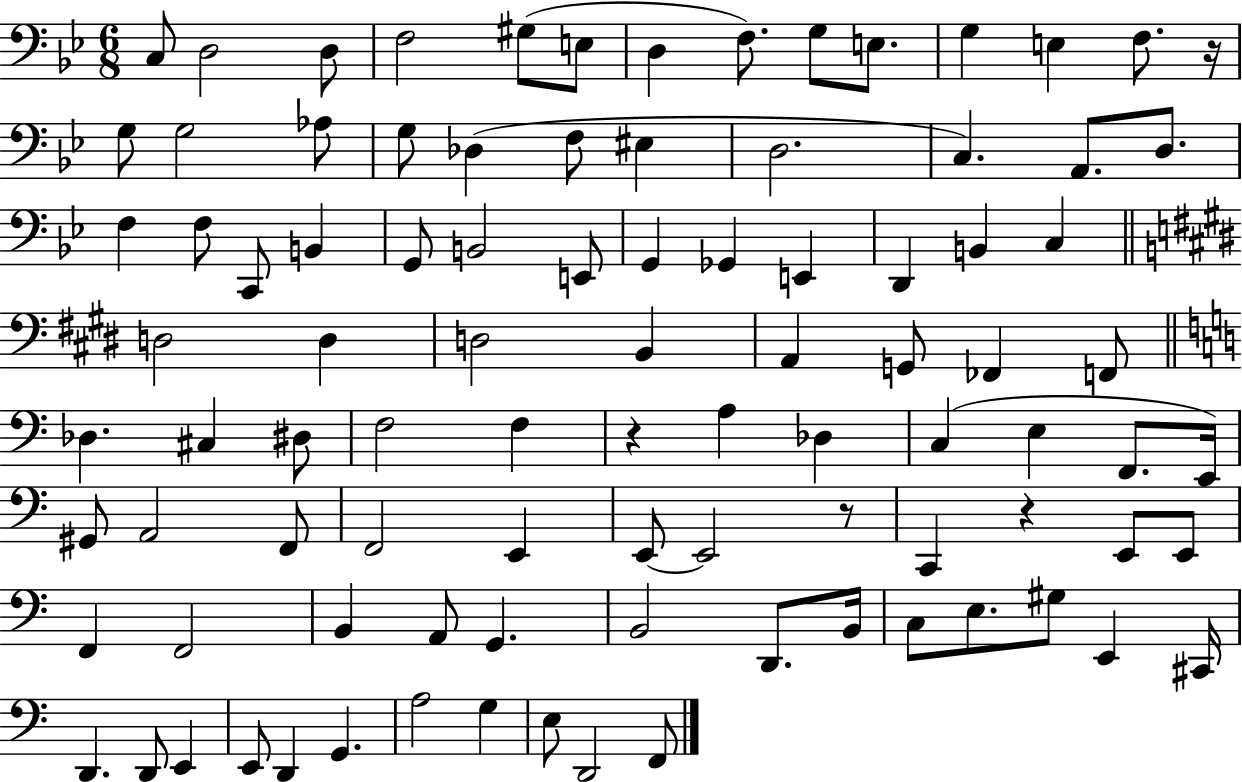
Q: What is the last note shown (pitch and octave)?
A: F2